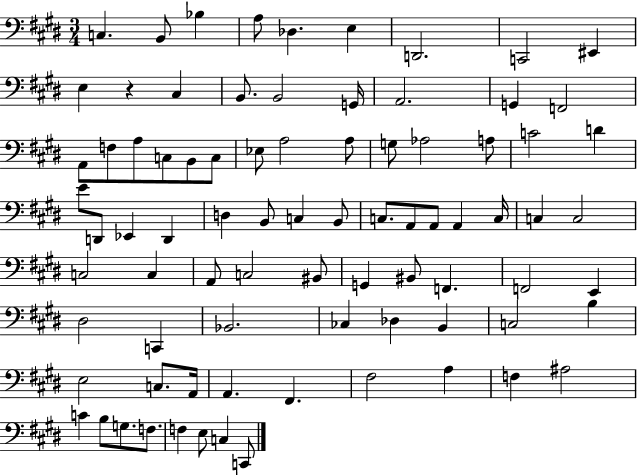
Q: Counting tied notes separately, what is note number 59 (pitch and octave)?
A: Bb2